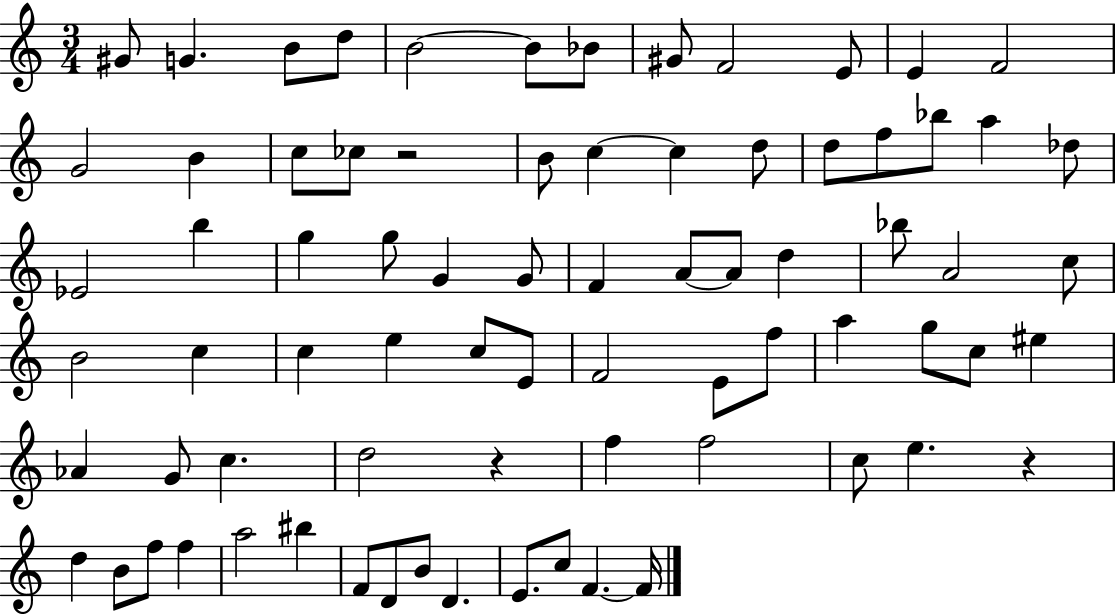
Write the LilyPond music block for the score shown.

{
  \clef treble
  \numericTimeSignature
  \time 3/4
  \key c \major
  gis'8 g'4. b'8 d''8 | b'2~ b'8 bes'8 | gis'8 f'2 e'8 | e'4 f'2 | \break g'2 b'4 | c''8 ces''8 r2 | b'8 c''4~ c''4 d''8 | d''8 f''8 bes''8 a''4 des''8 | \break ees'2 b''4 | g''4 g''8 g'4 g'8 | f'4 a'8~ a'8 d''4 | bes''8 a'2 c''8 | \break b'2 c''4 | c''4 e''4 c''8 e'8 | f'2 e'8 f''8 | a''4 g''8 c''8 eis''4 | \break aes'4 g'8 c''4. | d''2 r4 | f''4 f''2 | c''8 e''4. r4 | \break d''4 b'8 f''8 f''4 | a''2 bis''4 | f'8 d'8 b'8 d'4. | e'8. c''8 f'4.~ f'16 | \break \bar "|."
}